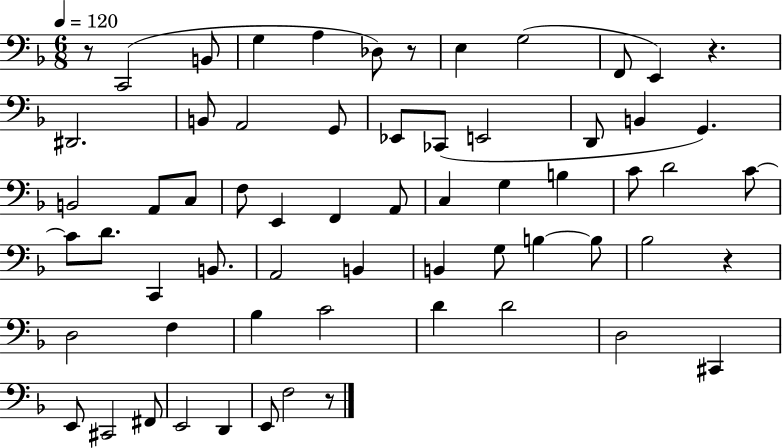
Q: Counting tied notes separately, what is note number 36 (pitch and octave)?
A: B2